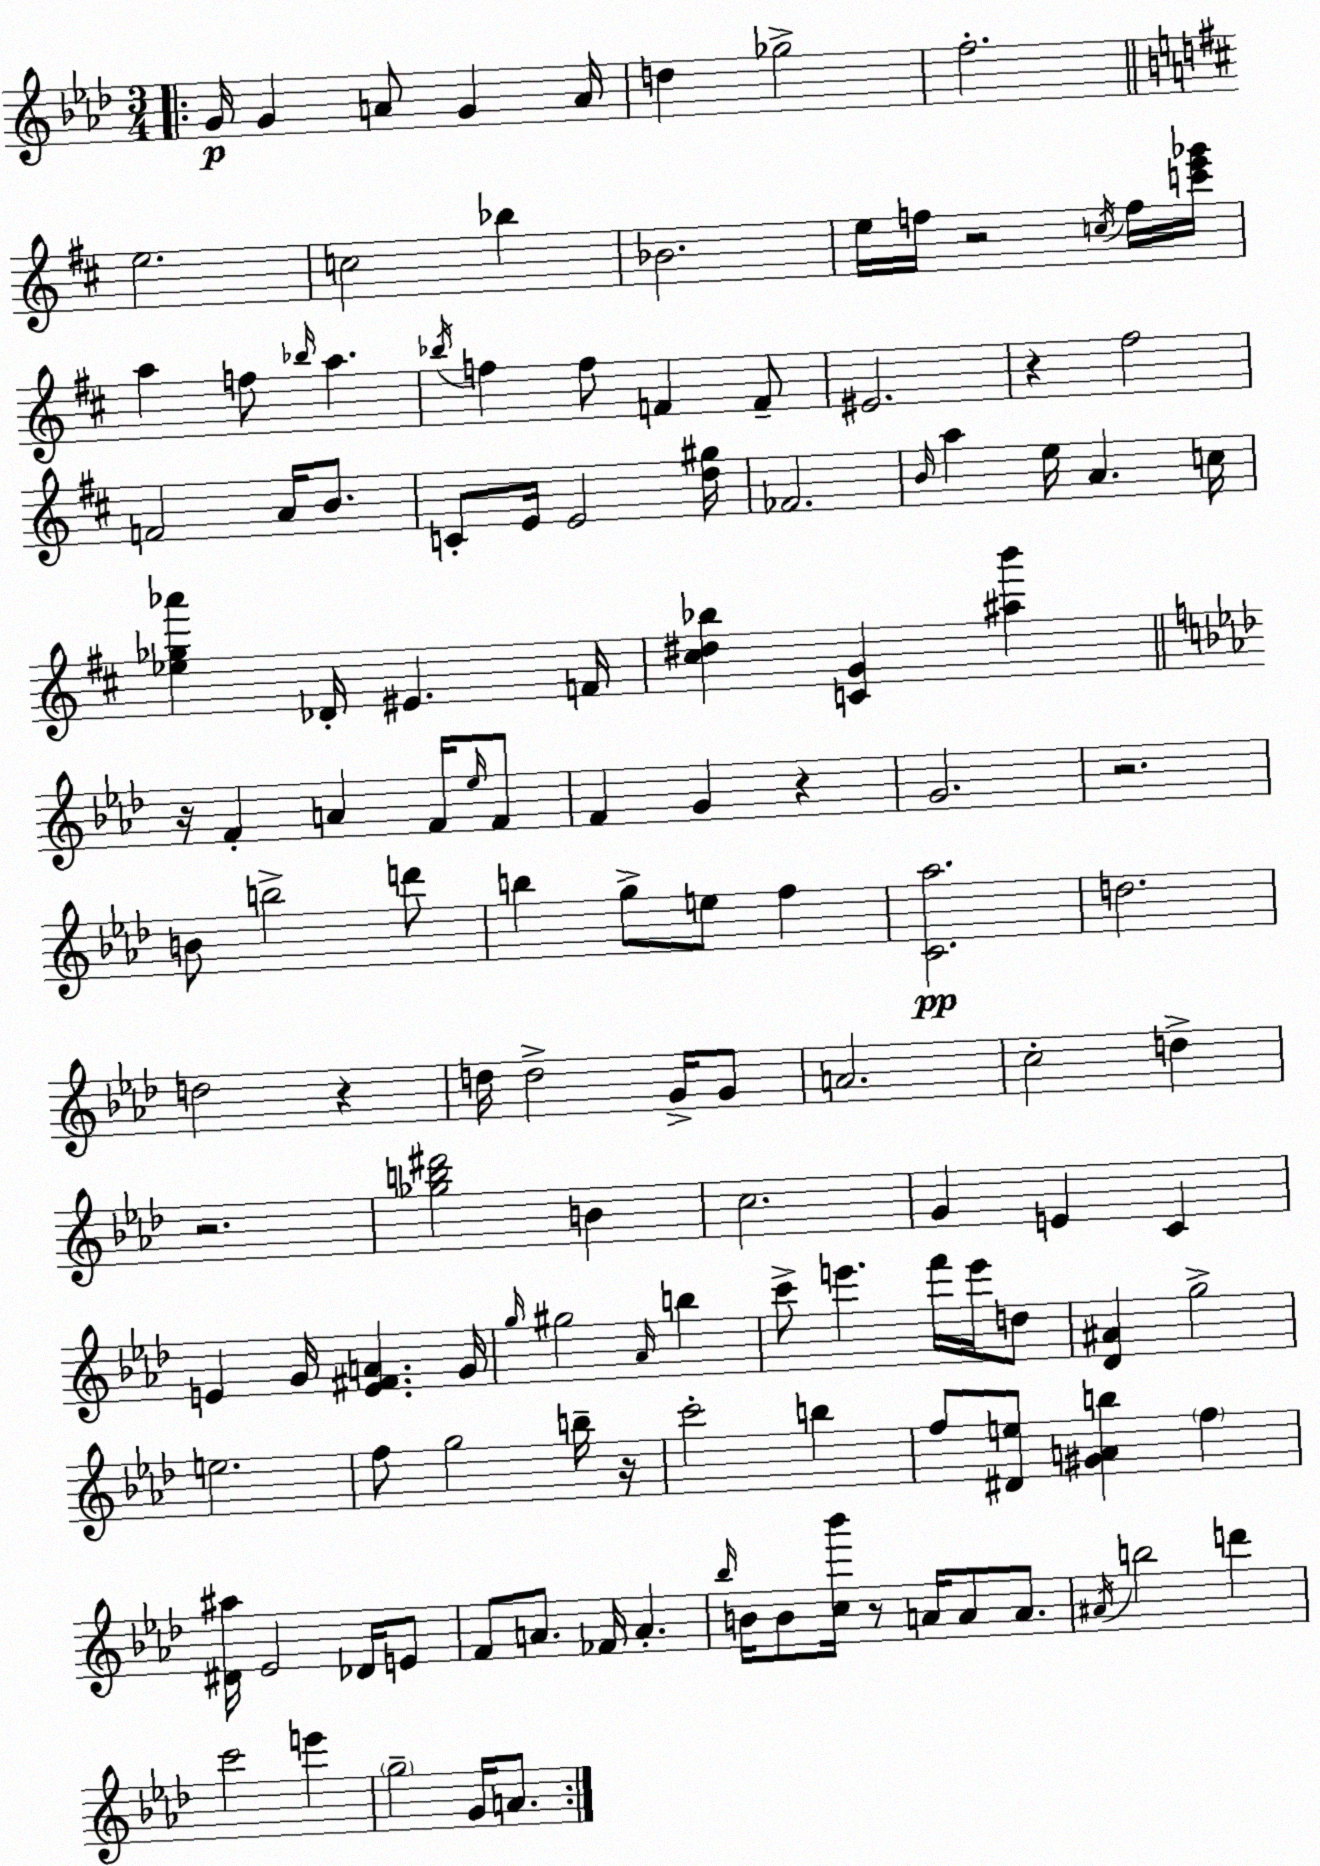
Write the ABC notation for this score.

X:1
T:
M:3/4
L:1/8
K:Fm
|: !p!G/2 G2 =A G2 =A/2 | =d2 !accent!_g4 | .f6 ||
K:Bm
e6 | =c4 _b2 | _B6 | e/2 =f/2 z4 {/=c/2} =f/2 [=c'e'_g']/2 |
a2 =f {_b/2} a3 | {/_b/2} =f2 =f =F2 !tenuto!=F | ^E6 | z2 f4 |
=F4 A/2 B3/2 | .=C E/2 E4 [d^g]/2 | _F6 | {B/2} a2 e/2 A3 =c/2 |
[_e_g_a']2 ._D/2 ^E3 =F/2 | [c^d_b]2 [=CG]2 [^a=b']2 ||
K:Fm
z/2 .F2 =A2 F/2 {e/2} F | F2 G2 z2 | G6 | z6 |
=B !accent!=b4 =d' | =b2 !accent!g =e f2 | !pp![Ca]6 | =d6 |
=d4 z2 | =d/2 !accent!=d4 !accent!G/2 G | =A6 | .c4 !accent!=d2 |
z6 | [_g=b^d']4 =B2 | c6 | G2 =E2 C2 |
=E2 G/2 [=E^F=A]3 G/2 | {g/2} ^g4 {A/2} =b2 | !accent!c' =e'3 f'/2 =e'/2 =d | [D^A]2 !accent!g4 |
=e6 | f g4 !tenuto!=b/2 z/2 | .c'4 =b2 | f [^D=e] [^G=A=b]2 f2 |
[^D^a]/2 E4 _D/2 =E | F =A3/2 _F/2 .=A3 | {b/2} =B/2 =B [c_b']/2 z =A/2 =A =A3/2 | {/^A/2} =b4 =d'2 |
c'4 =e'2 | !tenuto!g4 G/2 =A3/2 :|